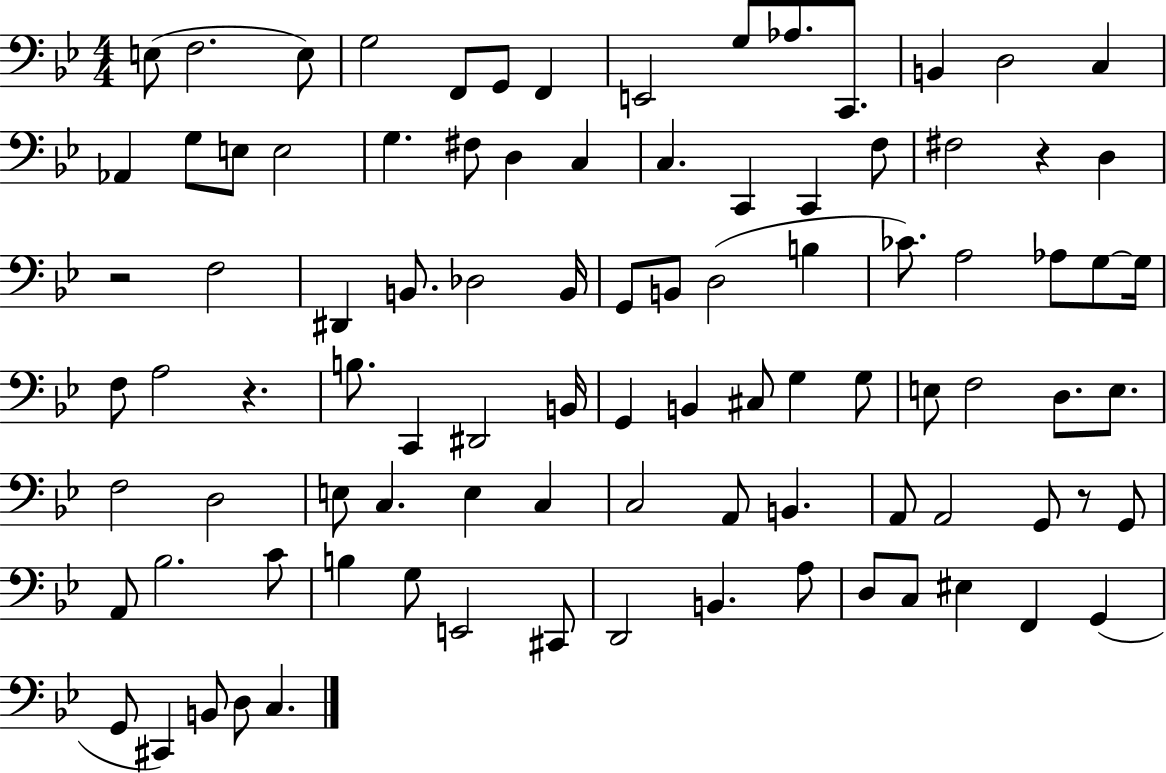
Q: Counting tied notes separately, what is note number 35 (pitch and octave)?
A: B2